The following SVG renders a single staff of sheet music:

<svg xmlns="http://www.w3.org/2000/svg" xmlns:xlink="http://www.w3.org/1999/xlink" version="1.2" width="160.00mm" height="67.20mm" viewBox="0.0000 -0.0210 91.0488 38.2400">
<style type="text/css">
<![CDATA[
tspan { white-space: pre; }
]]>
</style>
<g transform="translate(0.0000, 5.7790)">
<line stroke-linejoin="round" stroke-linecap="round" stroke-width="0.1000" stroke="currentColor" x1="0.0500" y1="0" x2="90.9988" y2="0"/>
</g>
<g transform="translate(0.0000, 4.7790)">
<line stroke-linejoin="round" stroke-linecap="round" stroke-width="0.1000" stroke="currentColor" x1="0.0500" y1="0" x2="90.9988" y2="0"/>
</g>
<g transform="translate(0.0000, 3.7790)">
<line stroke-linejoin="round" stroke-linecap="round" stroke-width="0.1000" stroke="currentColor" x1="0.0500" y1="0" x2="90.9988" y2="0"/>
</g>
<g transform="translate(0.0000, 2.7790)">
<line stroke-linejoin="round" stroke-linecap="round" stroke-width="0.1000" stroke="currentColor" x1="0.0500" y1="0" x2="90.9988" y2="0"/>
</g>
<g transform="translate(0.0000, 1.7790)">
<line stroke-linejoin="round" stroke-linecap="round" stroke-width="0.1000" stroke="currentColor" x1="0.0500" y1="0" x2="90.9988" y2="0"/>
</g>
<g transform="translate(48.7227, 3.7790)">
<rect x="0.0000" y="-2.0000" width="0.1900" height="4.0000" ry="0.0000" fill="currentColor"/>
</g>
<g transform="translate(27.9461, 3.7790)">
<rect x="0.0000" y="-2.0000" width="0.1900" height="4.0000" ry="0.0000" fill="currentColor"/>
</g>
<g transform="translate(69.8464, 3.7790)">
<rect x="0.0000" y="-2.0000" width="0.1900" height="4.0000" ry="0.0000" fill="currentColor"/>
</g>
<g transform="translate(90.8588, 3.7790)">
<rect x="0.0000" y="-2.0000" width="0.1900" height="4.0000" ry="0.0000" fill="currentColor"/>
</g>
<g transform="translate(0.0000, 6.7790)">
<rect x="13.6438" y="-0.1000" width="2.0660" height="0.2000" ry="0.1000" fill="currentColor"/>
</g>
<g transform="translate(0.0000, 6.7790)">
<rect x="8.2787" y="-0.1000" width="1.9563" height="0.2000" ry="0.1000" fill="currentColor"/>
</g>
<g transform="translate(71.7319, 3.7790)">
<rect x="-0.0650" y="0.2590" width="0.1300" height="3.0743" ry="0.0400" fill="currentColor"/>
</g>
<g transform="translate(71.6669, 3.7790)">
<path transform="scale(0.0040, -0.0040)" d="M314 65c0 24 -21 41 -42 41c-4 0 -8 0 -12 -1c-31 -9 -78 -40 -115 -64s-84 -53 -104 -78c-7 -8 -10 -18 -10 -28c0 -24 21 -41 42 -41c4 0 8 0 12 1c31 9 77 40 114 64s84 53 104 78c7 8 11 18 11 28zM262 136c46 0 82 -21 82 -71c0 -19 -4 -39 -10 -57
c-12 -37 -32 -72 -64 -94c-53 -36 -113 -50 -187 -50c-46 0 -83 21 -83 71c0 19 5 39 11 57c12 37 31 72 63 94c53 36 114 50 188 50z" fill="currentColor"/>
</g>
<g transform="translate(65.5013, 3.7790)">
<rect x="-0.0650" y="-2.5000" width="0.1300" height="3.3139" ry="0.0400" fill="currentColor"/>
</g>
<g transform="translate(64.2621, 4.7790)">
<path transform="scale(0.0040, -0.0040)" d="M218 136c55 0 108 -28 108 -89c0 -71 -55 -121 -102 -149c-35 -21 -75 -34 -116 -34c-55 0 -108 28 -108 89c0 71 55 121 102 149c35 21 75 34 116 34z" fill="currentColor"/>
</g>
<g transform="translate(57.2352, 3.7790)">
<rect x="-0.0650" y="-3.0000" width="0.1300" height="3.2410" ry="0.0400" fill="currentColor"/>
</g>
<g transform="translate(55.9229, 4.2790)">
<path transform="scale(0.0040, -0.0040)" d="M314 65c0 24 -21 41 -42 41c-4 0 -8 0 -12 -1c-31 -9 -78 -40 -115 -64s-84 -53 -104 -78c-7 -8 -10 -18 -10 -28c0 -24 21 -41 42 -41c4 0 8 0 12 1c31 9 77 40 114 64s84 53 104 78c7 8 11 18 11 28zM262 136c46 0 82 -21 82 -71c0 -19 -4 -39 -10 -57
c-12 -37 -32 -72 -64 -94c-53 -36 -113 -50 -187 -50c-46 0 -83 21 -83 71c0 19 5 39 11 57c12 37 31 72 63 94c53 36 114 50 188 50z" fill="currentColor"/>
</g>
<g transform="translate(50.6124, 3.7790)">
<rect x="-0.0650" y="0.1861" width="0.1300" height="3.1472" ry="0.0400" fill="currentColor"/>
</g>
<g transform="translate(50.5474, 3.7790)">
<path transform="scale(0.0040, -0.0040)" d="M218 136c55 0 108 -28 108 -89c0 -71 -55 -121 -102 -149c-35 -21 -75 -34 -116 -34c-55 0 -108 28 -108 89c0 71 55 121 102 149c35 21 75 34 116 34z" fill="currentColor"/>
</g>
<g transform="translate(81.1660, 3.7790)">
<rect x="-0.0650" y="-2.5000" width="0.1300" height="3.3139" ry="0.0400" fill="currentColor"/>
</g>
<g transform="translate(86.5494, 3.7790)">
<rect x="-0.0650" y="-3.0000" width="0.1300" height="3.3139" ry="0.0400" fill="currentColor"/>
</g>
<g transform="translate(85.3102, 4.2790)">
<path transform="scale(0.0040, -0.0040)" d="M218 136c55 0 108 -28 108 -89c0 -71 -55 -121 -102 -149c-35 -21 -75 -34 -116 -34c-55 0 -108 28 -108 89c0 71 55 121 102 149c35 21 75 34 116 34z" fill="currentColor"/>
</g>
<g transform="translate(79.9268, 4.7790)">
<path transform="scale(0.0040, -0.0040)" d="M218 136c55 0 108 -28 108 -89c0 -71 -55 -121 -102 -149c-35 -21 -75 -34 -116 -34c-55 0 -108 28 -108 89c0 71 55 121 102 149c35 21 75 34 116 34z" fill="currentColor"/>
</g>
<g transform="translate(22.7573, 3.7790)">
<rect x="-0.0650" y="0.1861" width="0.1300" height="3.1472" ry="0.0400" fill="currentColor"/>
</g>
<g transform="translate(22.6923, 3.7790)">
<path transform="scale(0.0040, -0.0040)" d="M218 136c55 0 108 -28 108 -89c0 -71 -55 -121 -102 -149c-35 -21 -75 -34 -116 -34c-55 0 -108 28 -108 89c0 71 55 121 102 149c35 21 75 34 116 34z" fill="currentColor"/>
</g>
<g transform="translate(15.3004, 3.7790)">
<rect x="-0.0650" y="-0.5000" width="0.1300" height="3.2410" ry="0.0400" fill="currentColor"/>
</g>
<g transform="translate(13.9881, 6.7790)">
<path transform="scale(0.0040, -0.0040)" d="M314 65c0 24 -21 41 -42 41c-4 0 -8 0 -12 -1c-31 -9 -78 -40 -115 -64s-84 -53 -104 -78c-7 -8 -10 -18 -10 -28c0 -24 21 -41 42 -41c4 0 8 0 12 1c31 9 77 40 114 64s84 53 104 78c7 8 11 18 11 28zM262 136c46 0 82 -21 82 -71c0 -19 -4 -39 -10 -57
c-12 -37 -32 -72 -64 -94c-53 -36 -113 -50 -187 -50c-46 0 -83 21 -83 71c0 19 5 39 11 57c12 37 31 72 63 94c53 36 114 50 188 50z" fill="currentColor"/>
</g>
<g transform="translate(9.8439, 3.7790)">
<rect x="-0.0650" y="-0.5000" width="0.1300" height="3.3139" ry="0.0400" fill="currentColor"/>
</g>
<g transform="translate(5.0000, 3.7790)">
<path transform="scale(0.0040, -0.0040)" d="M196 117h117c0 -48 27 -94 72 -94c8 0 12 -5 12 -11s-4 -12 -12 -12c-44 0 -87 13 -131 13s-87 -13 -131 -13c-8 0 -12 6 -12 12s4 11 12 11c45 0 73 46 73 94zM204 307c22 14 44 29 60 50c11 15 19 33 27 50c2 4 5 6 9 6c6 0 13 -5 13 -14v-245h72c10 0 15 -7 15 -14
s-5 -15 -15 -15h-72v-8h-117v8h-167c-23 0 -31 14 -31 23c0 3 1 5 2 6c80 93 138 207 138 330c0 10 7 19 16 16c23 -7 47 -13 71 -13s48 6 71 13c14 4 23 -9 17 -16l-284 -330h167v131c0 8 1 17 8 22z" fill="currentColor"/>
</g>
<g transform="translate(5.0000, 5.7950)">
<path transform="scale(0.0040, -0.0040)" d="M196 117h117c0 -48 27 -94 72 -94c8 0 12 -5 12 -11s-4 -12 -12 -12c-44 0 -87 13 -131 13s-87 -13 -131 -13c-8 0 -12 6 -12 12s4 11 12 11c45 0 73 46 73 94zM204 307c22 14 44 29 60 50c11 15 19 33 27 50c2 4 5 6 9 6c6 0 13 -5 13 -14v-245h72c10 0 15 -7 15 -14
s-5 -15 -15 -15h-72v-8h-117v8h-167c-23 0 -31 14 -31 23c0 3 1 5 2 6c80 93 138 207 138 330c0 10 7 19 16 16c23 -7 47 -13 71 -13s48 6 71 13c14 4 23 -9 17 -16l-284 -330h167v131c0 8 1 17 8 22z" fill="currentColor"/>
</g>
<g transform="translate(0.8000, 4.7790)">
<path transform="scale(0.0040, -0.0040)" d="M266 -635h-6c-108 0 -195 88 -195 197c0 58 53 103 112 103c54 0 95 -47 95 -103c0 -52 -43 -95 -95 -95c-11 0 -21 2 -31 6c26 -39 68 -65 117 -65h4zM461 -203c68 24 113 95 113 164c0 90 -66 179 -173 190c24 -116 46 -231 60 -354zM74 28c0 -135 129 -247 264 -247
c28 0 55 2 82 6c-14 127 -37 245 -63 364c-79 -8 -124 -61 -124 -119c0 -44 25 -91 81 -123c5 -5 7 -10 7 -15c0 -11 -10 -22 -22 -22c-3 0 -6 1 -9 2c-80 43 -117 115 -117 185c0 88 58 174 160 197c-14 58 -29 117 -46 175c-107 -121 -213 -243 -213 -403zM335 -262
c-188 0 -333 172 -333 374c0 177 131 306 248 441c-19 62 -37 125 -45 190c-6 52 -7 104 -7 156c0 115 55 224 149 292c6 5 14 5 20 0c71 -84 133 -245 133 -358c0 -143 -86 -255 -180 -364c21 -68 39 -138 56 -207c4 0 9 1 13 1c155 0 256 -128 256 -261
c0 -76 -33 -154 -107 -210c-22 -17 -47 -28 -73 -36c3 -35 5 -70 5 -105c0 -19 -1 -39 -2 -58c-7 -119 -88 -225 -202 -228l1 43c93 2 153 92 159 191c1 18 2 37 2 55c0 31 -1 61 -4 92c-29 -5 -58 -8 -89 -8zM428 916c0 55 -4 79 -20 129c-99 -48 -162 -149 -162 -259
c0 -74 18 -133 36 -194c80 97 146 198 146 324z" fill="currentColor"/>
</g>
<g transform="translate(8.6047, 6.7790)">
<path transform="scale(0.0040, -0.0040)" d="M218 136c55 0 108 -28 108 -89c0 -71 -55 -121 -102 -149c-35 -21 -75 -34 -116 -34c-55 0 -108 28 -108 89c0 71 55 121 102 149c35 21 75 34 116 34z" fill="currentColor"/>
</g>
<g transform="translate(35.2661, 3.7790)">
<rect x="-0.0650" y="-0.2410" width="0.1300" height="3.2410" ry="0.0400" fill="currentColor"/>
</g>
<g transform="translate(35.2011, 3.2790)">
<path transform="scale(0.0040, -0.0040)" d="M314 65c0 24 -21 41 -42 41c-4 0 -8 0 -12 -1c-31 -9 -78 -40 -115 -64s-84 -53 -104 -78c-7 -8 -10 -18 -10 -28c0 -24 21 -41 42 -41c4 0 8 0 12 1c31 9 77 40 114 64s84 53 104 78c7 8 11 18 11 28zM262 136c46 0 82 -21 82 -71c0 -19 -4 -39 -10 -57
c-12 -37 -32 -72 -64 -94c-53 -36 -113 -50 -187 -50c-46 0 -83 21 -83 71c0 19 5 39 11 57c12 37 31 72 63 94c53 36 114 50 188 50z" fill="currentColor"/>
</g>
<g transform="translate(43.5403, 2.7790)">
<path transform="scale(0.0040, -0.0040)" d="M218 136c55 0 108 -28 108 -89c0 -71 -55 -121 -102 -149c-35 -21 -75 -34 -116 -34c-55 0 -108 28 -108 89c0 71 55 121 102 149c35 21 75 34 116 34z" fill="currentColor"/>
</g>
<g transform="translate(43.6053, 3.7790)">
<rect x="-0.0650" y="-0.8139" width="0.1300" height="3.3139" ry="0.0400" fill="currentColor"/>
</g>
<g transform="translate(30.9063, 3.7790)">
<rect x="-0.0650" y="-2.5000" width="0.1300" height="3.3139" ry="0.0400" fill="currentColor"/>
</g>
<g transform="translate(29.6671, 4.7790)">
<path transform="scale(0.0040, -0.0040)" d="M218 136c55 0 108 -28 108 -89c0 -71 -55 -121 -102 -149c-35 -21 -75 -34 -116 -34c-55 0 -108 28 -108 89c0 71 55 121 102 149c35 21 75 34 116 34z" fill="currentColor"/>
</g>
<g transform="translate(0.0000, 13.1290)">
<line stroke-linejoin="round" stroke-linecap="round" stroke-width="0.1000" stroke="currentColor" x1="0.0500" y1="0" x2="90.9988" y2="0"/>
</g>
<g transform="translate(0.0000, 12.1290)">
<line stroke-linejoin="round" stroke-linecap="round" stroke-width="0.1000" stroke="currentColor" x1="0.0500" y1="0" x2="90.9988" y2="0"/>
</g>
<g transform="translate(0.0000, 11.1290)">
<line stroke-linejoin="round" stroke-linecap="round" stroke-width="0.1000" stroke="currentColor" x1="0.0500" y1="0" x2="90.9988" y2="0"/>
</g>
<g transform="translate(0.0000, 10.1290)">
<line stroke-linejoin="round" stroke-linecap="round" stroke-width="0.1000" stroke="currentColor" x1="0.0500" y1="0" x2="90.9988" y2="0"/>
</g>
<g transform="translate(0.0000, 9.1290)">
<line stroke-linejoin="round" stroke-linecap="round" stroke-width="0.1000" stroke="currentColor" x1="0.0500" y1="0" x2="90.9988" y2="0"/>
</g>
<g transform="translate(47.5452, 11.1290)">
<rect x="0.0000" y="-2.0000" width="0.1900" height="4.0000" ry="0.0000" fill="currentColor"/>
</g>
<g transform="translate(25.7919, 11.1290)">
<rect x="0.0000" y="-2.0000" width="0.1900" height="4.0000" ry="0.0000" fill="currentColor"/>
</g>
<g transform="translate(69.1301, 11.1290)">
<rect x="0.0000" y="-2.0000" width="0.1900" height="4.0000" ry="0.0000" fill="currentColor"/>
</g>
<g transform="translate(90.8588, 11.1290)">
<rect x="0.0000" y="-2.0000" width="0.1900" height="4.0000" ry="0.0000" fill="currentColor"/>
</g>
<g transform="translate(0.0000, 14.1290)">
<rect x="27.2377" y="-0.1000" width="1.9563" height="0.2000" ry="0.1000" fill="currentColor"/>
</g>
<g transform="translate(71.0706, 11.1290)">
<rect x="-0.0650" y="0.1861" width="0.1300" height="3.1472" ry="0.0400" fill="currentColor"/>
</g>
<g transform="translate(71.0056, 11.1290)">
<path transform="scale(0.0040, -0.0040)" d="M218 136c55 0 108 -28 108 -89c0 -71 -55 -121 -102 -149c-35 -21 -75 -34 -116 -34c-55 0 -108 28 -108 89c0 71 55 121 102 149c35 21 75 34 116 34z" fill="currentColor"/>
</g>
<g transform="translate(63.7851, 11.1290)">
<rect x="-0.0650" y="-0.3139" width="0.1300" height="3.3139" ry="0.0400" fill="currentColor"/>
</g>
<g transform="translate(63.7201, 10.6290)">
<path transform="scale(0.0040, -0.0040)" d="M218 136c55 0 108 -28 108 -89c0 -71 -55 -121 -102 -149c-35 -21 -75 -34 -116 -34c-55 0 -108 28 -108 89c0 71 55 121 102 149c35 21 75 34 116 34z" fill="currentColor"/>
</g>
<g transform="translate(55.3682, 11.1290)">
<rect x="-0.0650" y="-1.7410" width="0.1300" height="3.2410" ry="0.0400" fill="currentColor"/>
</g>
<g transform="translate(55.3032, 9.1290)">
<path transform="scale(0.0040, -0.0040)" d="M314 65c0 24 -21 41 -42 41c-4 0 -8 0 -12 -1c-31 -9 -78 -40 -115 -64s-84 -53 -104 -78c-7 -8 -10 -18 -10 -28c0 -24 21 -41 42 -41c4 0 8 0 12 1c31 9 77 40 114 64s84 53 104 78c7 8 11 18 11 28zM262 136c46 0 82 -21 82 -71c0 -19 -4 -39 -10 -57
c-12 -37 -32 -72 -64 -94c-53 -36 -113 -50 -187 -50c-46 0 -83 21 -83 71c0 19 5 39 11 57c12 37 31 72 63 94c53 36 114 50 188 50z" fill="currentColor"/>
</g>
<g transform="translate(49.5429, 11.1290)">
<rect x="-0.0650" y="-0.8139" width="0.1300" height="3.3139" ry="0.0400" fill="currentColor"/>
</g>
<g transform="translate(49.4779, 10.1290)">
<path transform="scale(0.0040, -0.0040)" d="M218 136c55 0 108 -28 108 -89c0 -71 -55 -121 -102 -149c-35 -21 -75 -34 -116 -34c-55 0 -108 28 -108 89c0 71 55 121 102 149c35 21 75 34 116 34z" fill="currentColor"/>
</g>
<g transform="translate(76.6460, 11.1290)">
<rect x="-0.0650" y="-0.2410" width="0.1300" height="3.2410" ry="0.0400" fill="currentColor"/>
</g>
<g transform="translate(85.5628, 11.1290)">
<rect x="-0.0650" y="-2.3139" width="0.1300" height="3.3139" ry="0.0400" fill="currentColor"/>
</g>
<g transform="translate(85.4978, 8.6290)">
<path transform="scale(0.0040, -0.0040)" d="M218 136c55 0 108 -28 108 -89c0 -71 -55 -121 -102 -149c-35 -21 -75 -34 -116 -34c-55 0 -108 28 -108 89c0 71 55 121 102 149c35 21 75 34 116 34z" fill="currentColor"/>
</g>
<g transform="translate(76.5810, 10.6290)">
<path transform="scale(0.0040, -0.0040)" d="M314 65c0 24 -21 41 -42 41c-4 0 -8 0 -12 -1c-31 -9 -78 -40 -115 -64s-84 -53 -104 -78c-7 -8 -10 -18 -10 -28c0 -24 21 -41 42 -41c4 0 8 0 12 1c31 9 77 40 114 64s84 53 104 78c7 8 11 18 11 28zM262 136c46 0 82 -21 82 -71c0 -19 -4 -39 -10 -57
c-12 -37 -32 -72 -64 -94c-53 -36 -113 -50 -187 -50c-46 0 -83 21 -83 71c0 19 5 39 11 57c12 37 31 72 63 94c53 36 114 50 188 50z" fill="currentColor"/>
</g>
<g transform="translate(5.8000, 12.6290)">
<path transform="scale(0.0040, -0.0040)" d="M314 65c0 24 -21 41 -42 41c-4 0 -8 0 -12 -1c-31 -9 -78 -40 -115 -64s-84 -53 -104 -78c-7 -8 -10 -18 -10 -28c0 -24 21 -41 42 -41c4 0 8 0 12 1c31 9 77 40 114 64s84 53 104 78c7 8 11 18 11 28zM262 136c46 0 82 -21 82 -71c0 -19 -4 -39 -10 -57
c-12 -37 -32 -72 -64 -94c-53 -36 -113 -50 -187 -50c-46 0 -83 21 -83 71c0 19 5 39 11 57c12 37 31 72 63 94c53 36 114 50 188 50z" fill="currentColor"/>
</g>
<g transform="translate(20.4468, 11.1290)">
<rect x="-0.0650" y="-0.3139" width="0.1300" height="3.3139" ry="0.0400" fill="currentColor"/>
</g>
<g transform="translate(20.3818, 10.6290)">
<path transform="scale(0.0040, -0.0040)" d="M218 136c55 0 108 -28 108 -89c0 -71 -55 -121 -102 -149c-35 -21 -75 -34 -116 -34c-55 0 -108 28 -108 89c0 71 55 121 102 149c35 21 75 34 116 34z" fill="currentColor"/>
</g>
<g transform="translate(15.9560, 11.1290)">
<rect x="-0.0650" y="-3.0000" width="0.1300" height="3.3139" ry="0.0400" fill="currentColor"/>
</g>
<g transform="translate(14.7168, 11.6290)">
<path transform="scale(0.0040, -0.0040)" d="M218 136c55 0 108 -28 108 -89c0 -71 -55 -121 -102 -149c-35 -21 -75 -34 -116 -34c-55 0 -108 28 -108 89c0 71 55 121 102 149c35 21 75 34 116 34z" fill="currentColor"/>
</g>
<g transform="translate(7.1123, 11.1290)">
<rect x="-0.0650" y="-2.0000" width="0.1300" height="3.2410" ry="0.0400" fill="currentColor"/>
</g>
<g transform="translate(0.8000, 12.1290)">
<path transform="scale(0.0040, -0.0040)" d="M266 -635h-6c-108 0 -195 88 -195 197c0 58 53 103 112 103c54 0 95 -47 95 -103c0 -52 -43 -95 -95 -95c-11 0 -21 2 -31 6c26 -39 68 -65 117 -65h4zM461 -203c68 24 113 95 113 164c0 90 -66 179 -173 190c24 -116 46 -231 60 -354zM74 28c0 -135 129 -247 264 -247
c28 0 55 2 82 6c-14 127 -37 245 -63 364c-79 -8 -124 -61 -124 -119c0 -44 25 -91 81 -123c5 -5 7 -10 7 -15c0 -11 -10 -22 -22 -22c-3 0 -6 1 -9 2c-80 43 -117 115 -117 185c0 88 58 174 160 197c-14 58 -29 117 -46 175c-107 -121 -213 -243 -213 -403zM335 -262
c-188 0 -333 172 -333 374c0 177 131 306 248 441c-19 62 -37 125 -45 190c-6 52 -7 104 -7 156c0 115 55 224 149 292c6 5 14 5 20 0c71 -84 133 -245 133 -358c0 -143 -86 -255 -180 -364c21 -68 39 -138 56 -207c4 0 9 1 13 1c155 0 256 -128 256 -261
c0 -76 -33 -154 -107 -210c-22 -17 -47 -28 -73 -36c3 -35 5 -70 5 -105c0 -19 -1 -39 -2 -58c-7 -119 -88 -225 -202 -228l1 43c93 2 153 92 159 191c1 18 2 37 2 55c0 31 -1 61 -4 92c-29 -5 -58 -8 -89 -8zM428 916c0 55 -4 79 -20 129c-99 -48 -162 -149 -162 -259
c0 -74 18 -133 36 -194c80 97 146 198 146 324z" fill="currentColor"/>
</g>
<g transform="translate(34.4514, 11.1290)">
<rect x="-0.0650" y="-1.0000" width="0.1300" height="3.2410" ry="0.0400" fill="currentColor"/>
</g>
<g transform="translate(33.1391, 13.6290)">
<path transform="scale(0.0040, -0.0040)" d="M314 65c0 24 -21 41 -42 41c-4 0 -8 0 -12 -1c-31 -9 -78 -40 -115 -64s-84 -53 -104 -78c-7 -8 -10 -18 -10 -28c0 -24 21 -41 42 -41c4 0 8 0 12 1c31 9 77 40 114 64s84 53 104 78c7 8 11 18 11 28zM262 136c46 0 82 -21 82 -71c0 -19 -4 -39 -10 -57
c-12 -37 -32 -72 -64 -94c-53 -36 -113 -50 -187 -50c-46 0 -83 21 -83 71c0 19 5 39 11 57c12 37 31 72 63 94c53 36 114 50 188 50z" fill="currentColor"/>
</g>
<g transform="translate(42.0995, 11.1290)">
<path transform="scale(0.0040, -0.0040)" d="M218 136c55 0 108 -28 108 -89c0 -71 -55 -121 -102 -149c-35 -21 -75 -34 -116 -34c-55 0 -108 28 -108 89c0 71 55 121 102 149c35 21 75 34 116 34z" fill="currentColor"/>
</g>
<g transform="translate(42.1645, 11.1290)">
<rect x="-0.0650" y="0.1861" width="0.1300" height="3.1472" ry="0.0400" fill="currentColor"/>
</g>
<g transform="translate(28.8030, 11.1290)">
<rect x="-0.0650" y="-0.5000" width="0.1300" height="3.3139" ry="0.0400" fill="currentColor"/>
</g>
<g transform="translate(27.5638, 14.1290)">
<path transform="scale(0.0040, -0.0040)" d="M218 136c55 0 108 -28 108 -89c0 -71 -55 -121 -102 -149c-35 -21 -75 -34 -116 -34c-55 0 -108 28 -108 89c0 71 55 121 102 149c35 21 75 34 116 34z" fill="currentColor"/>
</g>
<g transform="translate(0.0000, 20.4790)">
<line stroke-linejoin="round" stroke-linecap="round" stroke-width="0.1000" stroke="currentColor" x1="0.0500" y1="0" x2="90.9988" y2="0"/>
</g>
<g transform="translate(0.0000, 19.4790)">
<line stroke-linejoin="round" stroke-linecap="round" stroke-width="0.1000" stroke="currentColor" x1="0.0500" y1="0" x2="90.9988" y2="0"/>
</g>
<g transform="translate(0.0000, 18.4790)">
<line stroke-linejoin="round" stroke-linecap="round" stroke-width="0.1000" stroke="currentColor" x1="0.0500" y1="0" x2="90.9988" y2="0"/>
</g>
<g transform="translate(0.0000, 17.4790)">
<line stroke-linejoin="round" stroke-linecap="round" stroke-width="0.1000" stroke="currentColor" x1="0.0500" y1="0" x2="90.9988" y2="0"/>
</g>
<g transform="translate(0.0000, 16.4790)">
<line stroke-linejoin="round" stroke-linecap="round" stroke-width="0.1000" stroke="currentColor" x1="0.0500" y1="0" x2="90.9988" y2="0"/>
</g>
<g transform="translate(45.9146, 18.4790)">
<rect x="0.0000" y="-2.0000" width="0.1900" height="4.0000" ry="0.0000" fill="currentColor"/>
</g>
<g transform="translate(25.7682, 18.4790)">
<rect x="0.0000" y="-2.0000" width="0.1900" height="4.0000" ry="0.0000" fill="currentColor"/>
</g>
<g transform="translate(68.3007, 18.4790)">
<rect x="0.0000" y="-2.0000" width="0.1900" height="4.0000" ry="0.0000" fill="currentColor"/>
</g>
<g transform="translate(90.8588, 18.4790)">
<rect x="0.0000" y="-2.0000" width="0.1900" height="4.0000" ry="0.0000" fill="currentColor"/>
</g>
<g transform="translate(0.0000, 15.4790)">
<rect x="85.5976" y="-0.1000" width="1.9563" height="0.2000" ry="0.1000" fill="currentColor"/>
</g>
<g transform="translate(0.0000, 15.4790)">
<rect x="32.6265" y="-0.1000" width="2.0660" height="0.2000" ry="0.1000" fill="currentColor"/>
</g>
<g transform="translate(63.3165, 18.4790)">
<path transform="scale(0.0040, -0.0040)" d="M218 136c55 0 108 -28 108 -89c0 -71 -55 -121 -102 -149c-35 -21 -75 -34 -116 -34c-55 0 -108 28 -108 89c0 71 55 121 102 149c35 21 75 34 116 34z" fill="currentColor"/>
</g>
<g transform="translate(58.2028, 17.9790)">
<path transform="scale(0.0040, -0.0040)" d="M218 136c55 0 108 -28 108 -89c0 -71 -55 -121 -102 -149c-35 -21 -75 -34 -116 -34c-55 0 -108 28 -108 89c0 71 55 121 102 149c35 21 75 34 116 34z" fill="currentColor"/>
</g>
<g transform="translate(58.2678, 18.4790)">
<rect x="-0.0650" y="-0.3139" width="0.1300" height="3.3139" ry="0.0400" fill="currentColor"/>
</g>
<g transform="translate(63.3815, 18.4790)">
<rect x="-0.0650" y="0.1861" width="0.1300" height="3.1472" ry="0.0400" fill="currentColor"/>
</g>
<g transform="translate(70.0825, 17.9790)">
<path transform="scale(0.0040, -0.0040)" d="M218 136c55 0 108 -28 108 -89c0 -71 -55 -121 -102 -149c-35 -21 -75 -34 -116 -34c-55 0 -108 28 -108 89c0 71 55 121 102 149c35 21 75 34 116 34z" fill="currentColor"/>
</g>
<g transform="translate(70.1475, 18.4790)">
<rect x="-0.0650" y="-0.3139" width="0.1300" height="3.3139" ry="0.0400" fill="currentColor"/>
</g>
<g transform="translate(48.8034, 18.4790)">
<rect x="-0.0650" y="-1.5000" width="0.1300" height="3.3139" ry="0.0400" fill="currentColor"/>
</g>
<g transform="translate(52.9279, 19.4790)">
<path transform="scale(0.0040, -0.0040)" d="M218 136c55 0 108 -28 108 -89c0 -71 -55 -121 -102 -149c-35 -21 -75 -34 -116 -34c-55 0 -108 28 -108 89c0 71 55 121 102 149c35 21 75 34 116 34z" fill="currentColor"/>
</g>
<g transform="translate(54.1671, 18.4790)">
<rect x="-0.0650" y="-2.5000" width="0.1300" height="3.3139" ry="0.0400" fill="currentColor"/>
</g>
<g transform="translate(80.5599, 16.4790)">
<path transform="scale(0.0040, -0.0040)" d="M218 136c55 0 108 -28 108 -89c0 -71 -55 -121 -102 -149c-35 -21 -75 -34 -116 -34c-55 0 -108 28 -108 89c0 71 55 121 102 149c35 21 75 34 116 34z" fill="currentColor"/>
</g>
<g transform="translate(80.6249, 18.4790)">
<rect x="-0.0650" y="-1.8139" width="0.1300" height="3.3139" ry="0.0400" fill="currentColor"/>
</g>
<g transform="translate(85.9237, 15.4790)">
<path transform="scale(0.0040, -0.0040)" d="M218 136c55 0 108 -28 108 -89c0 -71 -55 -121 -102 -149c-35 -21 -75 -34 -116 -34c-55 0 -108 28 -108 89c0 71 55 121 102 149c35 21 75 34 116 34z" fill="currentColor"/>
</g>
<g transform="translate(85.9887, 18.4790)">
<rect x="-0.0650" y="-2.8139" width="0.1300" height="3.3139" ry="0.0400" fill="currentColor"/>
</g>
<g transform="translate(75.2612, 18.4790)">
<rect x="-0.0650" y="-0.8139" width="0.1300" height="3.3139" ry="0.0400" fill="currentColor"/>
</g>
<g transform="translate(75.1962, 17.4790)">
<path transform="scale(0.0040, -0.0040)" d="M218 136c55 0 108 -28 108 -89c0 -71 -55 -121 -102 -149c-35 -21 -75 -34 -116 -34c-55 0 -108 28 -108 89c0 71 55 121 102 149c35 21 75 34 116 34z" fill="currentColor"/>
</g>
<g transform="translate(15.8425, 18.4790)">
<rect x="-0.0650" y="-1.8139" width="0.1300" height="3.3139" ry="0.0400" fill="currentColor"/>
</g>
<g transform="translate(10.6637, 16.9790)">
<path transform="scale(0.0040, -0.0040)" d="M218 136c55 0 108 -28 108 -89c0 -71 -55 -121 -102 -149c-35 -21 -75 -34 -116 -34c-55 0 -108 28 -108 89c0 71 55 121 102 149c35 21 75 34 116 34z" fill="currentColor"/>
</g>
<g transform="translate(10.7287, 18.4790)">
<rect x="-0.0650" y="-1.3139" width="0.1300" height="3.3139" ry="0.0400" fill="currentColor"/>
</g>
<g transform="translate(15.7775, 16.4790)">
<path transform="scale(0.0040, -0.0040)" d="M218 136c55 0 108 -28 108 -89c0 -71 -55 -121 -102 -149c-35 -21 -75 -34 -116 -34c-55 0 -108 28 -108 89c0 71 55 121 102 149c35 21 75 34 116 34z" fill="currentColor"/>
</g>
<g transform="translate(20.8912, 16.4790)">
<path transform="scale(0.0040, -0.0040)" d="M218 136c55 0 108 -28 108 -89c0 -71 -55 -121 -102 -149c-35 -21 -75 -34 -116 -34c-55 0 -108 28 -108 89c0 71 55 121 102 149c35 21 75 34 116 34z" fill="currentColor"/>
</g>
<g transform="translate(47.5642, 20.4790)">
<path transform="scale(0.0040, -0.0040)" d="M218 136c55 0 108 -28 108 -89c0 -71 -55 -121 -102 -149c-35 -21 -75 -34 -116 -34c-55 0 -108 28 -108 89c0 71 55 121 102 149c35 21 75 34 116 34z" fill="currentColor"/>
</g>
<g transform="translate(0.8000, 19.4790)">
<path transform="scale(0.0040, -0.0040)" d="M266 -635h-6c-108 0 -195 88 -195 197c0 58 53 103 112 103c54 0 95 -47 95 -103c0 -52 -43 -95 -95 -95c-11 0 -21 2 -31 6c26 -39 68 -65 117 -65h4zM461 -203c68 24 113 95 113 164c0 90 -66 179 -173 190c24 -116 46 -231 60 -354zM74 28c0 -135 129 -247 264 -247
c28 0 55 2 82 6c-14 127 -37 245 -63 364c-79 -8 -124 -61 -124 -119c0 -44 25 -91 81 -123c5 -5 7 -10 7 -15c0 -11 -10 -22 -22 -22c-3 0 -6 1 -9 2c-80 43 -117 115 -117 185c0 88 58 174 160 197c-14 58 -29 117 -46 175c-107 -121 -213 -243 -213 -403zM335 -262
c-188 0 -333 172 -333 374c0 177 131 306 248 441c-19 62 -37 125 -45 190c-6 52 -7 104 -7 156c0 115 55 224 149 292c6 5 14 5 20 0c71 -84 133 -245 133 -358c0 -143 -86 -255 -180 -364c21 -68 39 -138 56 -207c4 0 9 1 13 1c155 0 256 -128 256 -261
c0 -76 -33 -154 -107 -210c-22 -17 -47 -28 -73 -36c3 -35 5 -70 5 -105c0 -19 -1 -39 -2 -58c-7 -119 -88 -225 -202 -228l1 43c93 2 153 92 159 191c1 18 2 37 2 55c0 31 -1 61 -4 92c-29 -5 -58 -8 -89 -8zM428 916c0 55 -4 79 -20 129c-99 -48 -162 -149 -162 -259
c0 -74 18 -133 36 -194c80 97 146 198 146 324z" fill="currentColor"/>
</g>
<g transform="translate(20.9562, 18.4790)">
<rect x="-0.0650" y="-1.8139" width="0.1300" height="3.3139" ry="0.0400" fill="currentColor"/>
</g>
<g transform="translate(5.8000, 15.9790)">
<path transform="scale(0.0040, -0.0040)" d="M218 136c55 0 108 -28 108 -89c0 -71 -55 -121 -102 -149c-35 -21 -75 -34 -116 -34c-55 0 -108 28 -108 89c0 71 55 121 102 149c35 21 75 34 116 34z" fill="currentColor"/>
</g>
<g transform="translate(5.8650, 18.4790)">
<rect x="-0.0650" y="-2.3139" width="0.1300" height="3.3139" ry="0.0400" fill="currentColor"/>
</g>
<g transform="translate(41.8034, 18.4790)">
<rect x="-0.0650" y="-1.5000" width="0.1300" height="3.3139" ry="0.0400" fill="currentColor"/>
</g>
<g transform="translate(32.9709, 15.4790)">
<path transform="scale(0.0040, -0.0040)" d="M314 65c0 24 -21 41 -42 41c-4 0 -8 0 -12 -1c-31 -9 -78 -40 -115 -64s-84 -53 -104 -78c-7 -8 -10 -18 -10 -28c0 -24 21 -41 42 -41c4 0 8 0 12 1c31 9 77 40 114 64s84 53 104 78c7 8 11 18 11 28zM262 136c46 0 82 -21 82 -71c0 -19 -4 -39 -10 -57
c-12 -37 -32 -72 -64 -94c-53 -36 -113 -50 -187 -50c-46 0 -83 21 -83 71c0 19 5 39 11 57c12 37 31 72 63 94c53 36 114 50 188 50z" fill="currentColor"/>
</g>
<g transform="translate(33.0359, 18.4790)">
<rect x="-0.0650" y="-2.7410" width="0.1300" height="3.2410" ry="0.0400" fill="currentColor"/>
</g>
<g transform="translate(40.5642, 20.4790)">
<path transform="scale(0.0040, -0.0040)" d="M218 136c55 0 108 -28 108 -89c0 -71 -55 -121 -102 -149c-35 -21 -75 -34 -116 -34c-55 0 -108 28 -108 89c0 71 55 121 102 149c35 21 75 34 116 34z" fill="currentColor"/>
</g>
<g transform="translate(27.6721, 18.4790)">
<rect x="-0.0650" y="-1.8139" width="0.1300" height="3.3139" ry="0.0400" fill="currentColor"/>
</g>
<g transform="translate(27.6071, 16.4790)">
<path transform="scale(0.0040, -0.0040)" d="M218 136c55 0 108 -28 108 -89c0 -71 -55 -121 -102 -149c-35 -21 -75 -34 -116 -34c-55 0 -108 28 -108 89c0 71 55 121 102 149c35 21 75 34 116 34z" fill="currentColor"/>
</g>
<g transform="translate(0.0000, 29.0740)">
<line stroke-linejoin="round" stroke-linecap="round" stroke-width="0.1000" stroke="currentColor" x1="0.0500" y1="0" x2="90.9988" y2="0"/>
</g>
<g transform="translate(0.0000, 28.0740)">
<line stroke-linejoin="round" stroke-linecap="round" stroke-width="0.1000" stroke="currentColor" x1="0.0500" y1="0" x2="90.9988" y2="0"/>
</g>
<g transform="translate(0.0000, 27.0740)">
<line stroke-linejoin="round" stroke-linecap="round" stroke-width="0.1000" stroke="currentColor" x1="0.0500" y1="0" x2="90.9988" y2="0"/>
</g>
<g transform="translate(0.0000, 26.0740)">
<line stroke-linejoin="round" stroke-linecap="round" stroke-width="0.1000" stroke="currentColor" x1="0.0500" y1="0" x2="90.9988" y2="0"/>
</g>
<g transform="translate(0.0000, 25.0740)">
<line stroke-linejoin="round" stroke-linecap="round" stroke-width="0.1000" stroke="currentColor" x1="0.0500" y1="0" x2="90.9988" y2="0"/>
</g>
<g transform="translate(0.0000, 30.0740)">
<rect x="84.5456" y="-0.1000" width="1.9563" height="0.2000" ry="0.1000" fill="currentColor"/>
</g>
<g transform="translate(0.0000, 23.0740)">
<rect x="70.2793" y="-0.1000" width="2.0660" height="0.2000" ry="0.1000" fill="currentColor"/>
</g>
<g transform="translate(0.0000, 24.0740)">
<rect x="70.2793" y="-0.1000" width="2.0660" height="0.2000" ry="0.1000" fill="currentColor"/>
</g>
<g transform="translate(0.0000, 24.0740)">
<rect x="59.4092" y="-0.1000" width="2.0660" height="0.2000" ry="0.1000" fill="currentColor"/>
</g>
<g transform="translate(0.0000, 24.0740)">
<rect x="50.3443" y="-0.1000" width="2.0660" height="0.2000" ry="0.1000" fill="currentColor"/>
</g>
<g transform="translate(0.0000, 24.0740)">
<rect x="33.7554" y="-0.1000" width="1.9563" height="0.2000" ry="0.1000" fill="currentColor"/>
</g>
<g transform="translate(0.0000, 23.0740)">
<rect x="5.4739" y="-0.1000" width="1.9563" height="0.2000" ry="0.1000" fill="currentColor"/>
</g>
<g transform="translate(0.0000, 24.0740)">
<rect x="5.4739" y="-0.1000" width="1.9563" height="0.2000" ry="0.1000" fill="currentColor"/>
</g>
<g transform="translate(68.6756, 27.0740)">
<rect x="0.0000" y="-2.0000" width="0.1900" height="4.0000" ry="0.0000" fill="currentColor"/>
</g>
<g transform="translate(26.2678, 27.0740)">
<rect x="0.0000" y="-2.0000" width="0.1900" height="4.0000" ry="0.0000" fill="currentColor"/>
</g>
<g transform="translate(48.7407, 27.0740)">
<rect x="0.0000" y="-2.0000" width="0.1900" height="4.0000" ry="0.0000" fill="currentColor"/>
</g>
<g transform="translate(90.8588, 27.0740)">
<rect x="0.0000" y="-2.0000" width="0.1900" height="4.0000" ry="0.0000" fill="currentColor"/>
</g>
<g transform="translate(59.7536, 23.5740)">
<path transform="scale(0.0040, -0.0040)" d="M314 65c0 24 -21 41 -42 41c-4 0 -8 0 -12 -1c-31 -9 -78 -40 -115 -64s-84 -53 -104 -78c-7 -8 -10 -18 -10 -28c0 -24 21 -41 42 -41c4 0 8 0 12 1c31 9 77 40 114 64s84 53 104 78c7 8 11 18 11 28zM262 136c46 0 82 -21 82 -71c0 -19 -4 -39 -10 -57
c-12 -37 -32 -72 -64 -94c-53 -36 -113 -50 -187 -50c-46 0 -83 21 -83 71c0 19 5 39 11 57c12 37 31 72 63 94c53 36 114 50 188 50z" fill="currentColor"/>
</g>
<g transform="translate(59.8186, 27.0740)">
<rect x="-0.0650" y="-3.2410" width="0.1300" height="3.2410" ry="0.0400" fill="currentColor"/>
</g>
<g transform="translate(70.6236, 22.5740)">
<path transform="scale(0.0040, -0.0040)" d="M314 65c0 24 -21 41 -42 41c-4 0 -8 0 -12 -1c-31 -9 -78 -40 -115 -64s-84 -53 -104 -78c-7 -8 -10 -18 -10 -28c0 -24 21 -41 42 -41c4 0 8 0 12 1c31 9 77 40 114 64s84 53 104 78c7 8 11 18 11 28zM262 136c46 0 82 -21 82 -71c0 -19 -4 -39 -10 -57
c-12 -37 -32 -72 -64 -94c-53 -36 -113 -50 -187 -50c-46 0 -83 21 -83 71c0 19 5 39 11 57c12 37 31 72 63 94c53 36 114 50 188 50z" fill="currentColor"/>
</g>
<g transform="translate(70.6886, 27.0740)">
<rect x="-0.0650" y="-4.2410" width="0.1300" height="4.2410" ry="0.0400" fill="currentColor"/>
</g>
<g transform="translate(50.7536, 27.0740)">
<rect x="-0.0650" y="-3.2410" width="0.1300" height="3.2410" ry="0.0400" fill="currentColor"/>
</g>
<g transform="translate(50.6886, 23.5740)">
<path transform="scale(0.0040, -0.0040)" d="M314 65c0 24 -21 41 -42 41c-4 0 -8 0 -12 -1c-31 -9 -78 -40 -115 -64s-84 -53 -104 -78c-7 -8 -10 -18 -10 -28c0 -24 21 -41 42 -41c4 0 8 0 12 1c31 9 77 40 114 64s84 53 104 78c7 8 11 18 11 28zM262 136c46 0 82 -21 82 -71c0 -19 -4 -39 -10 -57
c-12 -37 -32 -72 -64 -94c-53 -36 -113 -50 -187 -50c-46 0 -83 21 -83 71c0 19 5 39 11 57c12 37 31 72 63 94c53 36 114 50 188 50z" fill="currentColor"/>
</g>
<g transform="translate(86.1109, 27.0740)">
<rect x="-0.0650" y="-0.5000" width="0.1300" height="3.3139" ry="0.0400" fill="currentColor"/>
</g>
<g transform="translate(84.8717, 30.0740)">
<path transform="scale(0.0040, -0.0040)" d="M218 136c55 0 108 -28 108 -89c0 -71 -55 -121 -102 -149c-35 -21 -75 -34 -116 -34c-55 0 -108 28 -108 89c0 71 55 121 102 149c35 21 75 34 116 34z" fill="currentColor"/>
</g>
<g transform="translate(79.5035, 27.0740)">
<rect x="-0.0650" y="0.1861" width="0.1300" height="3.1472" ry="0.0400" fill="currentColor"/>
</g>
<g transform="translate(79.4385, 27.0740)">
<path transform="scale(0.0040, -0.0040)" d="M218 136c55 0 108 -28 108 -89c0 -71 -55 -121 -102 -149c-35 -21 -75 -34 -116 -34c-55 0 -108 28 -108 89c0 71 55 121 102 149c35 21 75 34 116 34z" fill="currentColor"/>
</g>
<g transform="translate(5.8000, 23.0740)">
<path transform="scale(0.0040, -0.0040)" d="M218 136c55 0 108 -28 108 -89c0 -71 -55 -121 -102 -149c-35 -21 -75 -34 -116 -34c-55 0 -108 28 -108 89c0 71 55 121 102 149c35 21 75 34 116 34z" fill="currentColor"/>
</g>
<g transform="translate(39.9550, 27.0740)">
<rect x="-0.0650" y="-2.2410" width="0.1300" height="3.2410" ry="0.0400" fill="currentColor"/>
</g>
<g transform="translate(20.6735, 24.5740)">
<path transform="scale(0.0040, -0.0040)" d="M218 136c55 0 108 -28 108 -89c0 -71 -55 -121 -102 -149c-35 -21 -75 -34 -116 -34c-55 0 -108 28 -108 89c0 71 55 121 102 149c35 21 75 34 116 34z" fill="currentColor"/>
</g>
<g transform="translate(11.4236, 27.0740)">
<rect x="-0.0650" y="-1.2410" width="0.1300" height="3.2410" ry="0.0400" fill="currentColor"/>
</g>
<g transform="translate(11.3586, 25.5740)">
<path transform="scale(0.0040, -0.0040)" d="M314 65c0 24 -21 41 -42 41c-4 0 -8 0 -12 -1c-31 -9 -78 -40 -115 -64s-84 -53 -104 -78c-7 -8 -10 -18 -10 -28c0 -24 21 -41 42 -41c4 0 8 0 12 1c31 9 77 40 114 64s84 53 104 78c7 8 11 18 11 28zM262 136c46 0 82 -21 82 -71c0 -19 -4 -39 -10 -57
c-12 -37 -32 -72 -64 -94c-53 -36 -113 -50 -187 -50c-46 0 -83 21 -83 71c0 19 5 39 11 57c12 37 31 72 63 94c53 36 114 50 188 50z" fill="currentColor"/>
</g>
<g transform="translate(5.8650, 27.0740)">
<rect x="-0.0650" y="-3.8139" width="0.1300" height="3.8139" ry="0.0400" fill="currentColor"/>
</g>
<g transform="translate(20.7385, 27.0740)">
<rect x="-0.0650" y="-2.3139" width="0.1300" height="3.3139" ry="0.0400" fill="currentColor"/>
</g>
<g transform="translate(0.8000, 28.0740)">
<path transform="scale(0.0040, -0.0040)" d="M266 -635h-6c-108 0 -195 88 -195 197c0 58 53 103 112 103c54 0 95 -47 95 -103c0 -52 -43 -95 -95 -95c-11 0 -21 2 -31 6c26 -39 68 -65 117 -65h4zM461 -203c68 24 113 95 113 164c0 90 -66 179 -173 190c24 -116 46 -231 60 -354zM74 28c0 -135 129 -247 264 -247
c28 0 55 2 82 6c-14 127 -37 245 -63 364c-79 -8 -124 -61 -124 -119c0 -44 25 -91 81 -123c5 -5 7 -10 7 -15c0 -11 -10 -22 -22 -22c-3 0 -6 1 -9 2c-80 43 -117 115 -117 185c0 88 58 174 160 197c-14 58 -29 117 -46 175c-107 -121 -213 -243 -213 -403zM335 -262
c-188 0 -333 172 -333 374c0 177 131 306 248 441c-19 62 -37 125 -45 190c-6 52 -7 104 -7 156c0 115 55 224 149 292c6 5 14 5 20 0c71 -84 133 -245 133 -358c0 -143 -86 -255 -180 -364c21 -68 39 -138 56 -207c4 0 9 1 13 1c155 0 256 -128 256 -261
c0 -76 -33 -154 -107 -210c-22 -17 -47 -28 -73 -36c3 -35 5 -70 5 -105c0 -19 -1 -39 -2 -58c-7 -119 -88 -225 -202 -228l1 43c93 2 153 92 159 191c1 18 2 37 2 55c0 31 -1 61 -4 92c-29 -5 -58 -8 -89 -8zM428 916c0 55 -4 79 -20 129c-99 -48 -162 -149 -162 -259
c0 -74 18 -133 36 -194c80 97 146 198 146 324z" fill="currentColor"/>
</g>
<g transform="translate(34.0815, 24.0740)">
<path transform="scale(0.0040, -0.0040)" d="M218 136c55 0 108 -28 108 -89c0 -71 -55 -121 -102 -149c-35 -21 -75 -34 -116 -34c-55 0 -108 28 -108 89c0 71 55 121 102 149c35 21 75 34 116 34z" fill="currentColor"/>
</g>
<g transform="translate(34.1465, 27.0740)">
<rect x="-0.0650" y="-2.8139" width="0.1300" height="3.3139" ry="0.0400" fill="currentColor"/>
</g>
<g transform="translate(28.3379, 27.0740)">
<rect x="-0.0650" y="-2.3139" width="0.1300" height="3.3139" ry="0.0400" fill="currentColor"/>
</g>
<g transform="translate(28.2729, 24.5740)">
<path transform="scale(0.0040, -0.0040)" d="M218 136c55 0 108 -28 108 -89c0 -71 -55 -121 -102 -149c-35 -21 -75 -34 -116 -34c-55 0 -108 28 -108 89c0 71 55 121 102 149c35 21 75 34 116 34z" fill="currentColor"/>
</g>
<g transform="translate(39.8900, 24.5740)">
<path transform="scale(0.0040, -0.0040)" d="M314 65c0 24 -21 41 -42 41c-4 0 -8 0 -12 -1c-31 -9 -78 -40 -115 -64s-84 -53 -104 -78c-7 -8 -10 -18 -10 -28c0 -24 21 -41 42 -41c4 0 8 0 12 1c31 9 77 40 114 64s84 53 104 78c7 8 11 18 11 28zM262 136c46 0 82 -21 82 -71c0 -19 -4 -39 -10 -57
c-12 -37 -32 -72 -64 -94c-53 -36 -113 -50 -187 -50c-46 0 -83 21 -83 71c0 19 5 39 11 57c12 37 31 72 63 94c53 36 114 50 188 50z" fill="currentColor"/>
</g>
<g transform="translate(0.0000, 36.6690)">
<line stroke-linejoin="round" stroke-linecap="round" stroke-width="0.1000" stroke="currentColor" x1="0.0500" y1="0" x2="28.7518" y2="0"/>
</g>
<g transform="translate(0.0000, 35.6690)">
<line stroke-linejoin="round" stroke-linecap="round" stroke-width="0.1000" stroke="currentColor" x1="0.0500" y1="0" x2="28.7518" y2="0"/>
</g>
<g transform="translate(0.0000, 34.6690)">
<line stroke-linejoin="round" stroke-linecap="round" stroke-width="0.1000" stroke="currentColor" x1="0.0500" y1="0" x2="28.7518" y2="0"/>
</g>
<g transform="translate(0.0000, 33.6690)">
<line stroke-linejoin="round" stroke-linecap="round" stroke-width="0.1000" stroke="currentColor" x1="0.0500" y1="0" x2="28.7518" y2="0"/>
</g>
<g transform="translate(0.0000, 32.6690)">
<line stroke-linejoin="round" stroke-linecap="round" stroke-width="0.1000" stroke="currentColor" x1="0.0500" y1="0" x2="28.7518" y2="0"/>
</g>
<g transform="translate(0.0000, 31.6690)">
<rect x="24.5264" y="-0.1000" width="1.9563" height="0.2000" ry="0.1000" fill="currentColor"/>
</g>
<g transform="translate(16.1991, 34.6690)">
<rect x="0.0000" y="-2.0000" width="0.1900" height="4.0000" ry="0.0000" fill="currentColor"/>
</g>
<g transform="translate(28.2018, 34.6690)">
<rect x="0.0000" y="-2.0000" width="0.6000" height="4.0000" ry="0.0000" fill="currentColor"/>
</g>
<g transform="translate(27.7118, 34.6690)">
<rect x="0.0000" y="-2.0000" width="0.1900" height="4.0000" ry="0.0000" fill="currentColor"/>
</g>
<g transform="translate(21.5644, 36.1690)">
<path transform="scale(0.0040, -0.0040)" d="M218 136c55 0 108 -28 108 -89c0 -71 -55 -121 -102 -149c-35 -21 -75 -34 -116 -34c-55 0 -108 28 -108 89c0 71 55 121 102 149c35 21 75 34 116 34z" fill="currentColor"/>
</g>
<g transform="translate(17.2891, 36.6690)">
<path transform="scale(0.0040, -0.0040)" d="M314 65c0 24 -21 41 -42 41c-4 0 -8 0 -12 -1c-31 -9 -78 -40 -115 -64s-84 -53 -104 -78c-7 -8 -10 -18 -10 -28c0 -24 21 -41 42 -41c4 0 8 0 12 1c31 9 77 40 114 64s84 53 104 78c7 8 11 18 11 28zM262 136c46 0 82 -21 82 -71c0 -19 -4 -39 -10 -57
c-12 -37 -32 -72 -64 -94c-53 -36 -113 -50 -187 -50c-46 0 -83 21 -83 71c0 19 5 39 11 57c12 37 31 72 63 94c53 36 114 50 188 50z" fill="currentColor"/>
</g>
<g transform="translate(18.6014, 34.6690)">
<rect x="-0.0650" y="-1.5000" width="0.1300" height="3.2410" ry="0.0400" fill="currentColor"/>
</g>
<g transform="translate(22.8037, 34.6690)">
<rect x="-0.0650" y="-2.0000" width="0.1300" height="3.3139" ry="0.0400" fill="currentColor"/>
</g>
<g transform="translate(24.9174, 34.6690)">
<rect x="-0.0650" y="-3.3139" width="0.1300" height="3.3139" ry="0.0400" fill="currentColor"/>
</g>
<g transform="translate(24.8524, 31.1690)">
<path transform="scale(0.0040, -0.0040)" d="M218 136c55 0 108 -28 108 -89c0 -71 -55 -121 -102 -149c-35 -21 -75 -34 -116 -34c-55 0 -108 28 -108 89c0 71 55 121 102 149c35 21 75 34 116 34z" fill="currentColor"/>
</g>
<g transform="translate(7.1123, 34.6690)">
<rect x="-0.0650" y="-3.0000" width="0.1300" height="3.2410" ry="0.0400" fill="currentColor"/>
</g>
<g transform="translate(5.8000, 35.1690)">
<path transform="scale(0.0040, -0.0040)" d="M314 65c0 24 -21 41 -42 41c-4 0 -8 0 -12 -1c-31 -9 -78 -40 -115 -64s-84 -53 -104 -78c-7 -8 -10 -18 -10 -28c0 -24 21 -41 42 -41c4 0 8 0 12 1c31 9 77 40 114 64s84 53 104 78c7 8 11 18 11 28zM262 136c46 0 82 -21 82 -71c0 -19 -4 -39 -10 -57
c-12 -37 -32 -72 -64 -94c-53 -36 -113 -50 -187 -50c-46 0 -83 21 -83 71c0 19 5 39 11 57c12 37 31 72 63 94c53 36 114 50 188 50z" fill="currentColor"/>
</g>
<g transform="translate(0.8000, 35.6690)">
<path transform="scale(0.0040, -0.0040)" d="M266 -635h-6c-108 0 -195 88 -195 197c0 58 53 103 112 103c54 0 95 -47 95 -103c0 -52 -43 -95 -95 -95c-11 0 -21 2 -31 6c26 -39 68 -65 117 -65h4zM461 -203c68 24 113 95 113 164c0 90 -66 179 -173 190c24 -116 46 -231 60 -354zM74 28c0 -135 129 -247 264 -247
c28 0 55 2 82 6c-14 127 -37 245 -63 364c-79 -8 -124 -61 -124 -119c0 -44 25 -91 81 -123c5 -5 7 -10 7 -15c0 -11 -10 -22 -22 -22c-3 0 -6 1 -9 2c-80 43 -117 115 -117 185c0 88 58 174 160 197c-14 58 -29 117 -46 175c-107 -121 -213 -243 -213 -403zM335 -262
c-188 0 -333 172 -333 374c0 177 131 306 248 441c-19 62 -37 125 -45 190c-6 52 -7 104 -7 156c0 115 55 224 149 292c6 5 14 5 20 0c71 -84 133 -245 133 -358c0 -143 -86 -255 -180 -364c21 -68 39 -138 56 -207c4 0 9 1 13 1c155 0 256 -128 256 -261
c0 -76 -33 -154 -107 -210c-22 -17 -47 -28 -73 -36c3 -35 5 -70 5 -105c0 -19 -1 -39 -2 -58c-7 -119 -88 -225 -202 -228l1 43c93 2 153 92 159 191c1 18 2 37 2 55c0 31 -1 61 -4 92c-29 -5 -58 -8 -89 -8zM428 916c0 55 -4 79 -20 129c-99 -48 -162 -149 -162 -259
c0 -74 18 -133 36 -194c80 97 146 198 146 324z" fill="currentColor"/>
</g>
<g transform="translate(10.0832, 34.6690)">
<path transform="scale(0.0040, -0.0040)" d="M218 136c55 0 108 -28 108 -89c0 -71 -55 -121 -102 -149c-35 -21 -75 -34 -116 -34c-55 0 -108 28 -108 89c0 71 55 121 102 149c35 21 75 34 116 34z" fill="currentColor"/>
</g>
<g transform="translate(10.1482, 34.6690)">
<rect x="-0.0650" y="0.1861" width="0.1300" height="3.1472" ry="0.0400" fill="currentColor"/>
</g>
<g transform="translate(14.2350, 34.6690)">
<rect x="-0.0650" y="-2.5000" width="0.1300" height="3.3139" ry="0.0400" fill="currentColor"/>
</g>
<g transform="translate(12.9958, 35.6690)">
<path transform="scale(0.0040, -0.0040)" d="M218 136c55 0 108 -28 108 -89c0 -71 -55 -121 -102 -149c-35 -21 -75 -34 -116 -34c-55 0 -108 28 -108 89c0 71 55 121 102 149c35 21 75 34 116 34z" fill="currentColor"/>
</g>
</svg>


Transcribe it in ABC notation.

X:1
T:
M:4/4
L:1/8
K:C
C2 C4 B2 | G2 c4 d2 | B2 A4 G2 | B4 G2 A2 |
F4 A2 c2 | C2 D4 B2 | d2 f4 c2 | B2 c4 g2 |
g2 e2 f2 f2 | f2 a4 E2 | E2 G2 c2 B2 | c2 d2 f2 a2 |
c'2 e4 g2 | g2 a2 g4 | b4 b4 | d'4 B2 C2 |
A4 B2 G2 | E4 F2 b2 |]